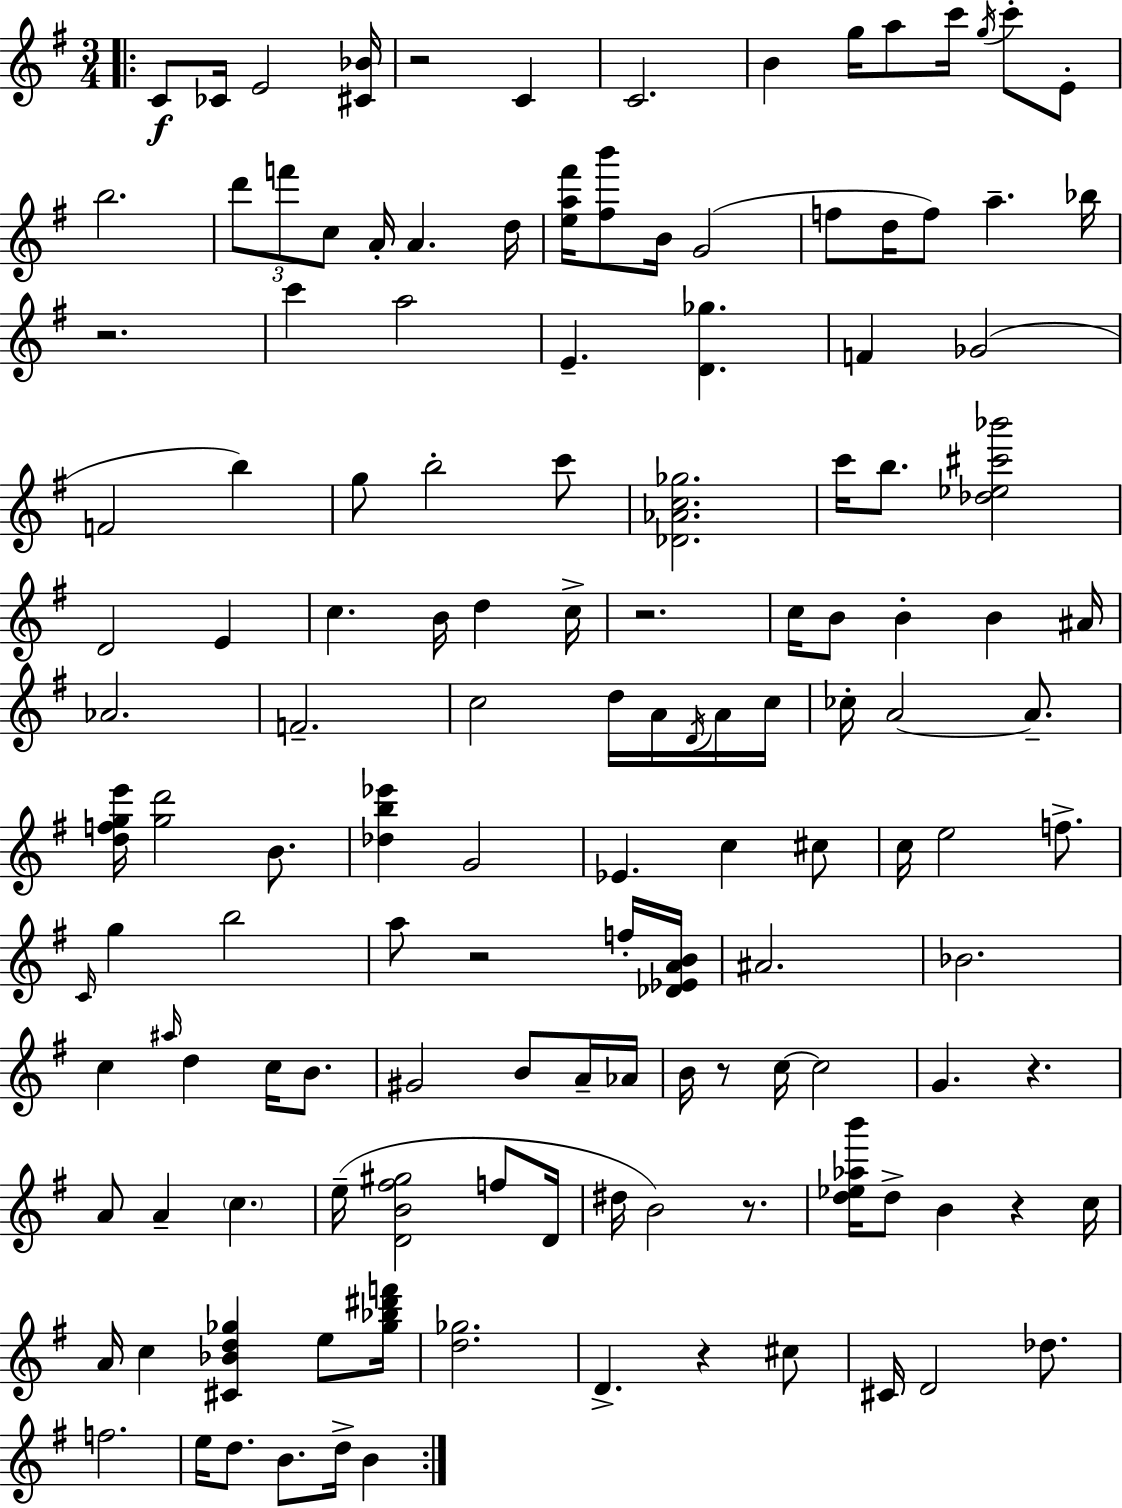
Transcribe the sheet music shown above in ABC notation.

X:1
T:
M:3/4
L:1/8
K:Em
|: !f!C _C/2 E4 [^C_B]/2 | z4 C2 | C6 | B2 g/2 a c'/2 {/g/2} .c' .E |
b6 | (3d' =f' c .A/2 A3 d/2 | [eaf']/2 [fb'] B/2 (G4 | =f d/2 =f) !tenuto!a3 _b/2 |
z6 | c'2 a4 | !tenuto!E3 [D_g]3 | =F2 (_G4 |
=F4 b2) | g .b4 c' | [_D_Ac_g]6 | c'/2 b3/2 [_d_e^c'_b']4 |
D4 E2 | c3 B/2 d2 !accent!c/2 | z6 | c/2 B .B2 B2 ^A/2 |
_A6 | !tenuto!=F6 | c4 d/2 A/2 {/D/2} A/2 c/2 | ._c/2 A4- !tenuto!A3/2 |
[d=fge']/2 [gd']4 B3/2 | [_db_e']2 G4 | _E3 c2 ^c | c/2 e4 !accent!=f3/2 |
{C/2} g2 b4 | a z4 .=f/2 [_D_EAB]/2 | ^A6 | _B6 |
c2 {^a/2} d2 c/2 B3/2 | ^G4 B !tenuto!A/2 _A/2 | B/2 z c/2- c4 | G3 z3 |
A !tenuto!A2 c3 | (!tenuto!e/2 [DBf^g]4 =f D/2 | ^d/2 B4) z3/2 | [d_e_ab']/2 !accent!d B2 z2 c/2 |
A/2 c2 [^C_Bd_g]2 e [_g_b^d'=f']/2 | [d_g]6 | !accent!D3 z2 ^c | ^C/2 D4 _d3/2 |
=f6 | e/2 d3/2 B3/2 !accent!d/2 B2 :|